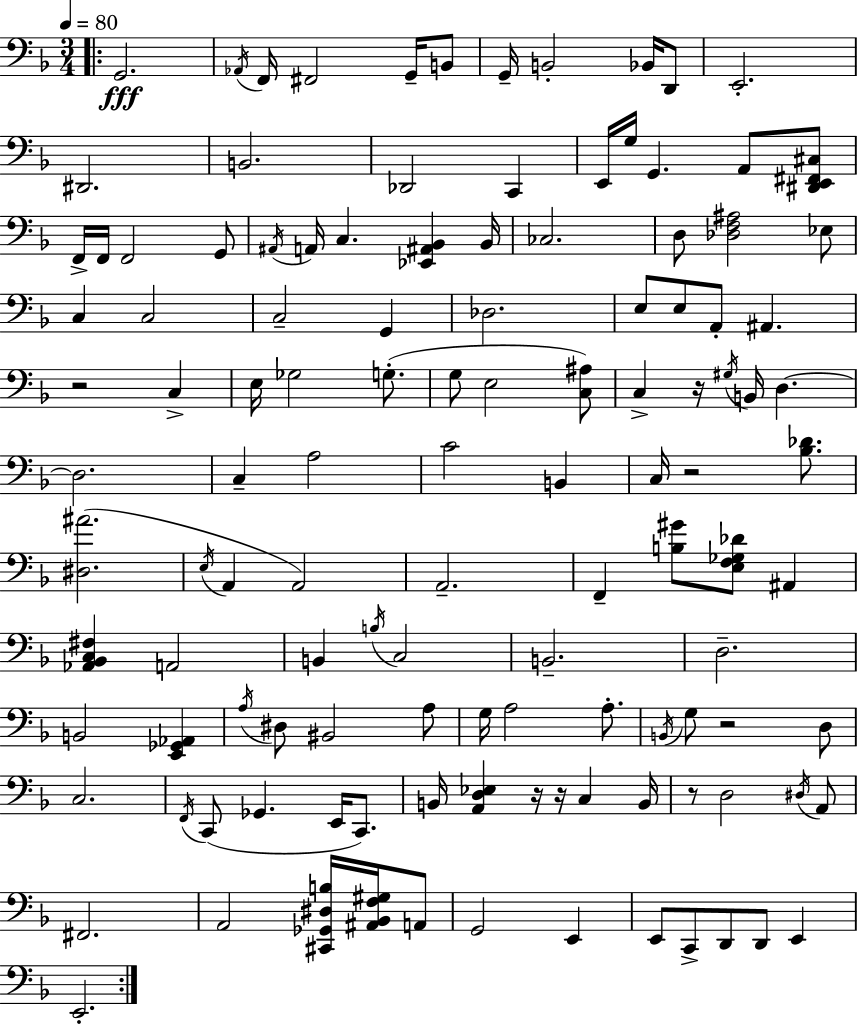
G2/h. {Ab2/s} F2/s F#2/h G2/s B2/e G2/s B2/h Bb2/s D2/e E2/h. D#2/h. B2/h. Db2/h C2/q E2/s G3/s G2/q. A2/e [D#2,E2,F#2,C#3]/e F2/s F2/s F2/h G2/e {A#2/s} A2/s C3/q. [Eb2,A#2,Bb2]/q Bb2/s Cb3/h. D3/e [Db3,F3,A#3]/h Eb3/e C3/q C3/h C3/h G2/q Db3/h. E3/e E3/e A2/e A#2/q. R/h C3/q E3/s Gb3/h G3/e. G3/e E3/h [C3,A#3]/e C3/q R/s {G#3/s} B2/s D3/q. D3/h. C3/q A3/h C4/h B2/q C3/s R/h [Bb3,Db4]/e. [D#3,A#4]/h. {E3/s} A2/q A2/h A2/h. F2/q [B3,G#4]/e [E3,F3,Gb3,Db4]/e A#2/q [Ab2,Bb2,C3,F#3]/q A2/h B2/q {B3/s} C3/h B2/h. D3/h. B2/h [E2,Gb2,Ab2]/q {A3/s} D#3/e B#2/h A3/e G3/s A3/h A3/e. {B2/s} G3/e R/h D3/e C3/h. {F2/s} C2/e Gb2/q. E2/s C2/e. B2/s [A2,D3,Eb3]/q R/s R/s C3/q B2/s R/e D3/h {D#3/s} A2/e F#2/h. A2/h [C#2,Gb2,D#3,B3]/s [A#2,Bb2,F3,G#3]/s A2/e G2/h E2/q E2/e C2/e D2/e D2/e E2/q E2/h.